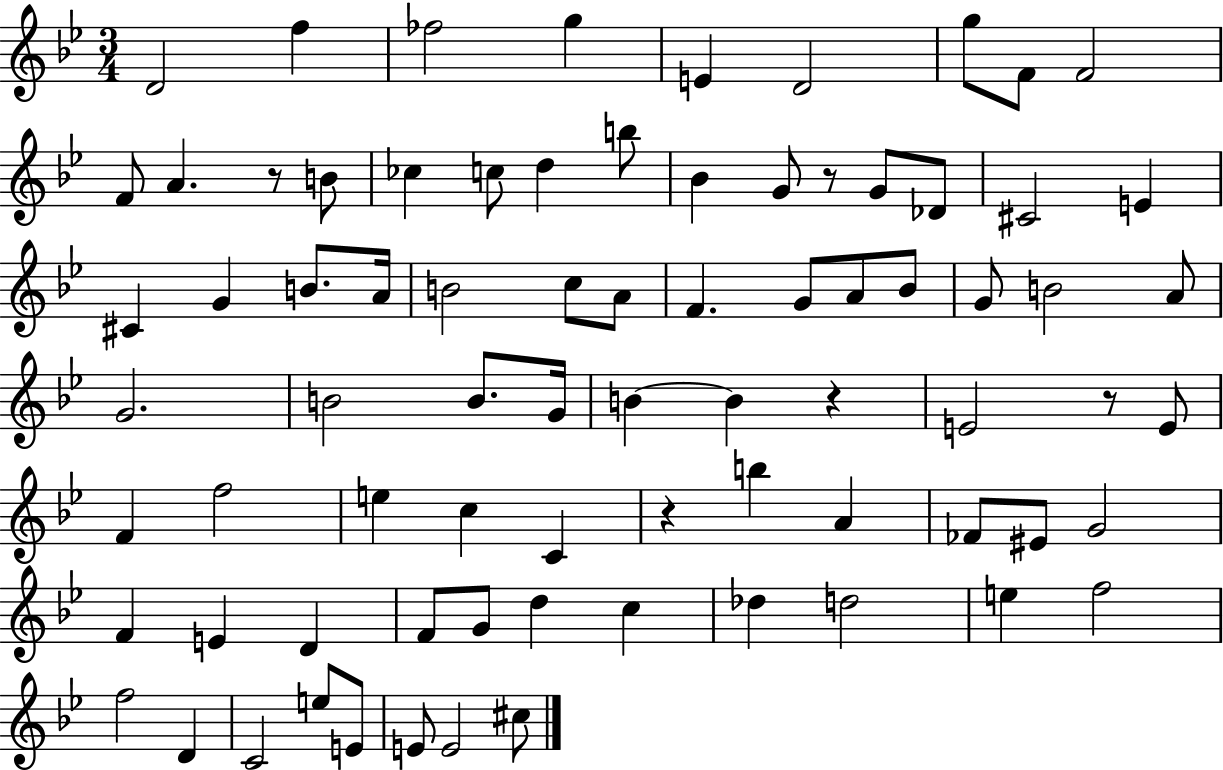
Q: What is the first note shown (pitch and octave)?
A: D4